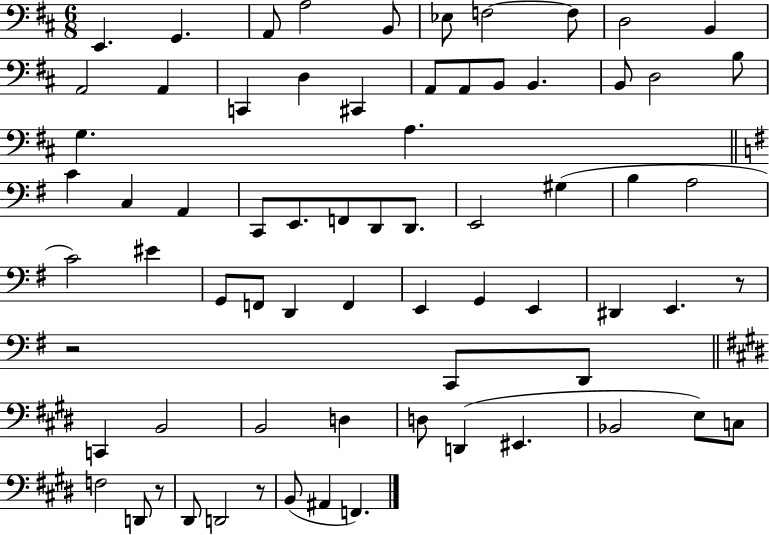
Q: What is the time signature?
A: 6/8